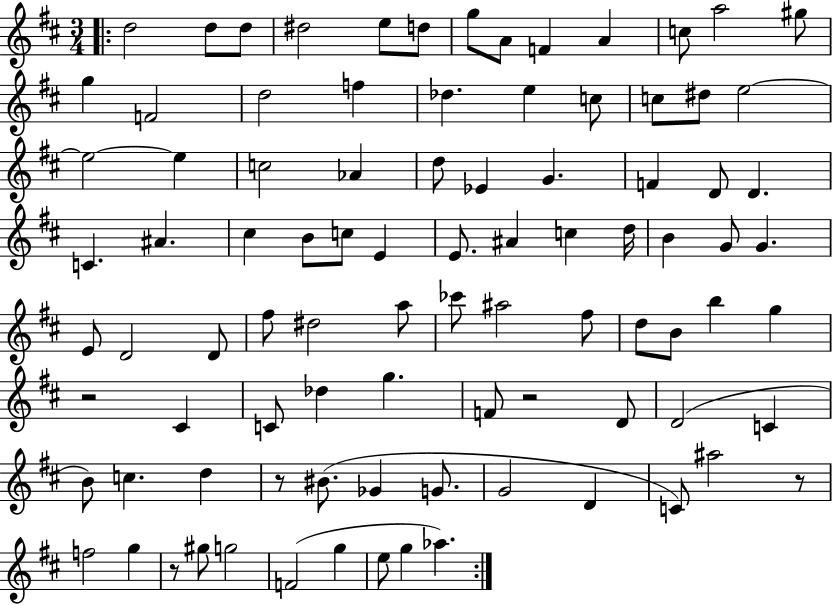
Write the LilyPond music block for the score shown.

{
  \clef treble
  \numericTimeSignature
  \time 3/4
  \key d \major
  \repeat volta 2 { \bar ".|:" d''2 d''8 d''8 | dis''2 e''8 d''8 | g''8 a'8 f'4 a'4 | c''8 a''2 gis''8 | \break g''4 f'2 | d''2 f''4 | des''4. e''4 c''8 | c''8 dis''8 e''2~ | \break e''2~ e''4 | c''2 aes'4 | d''8 ees'4 g'4. | f'4 d'8 d'4. | \break c'4. ais'4. | cis''4 b'8 c''8 e'4 | e'8. ais'4 c''4 d''16 | b'4 g'8 g'4. | \break e'8 d'2 d'8 | fis''8 dis''2 a''8 | ces'''8 ais''2 fis''8 | d''8 b'8 b''4 g''4 | \break r2 cis'4 | c'8 des''4 g''4. | f'8 r2 d'8 | d'2( c'4 | \break b'8) c''4. d''4 | r8 bis'8.( ges'4 g'8. | g'2 d'4 | c'8) ais''2 r8 | \break f''2 g''4 | r8 gis''8 g''2 | f'2( g''4 | e''8 g''4 aes''4.) | \break }
}